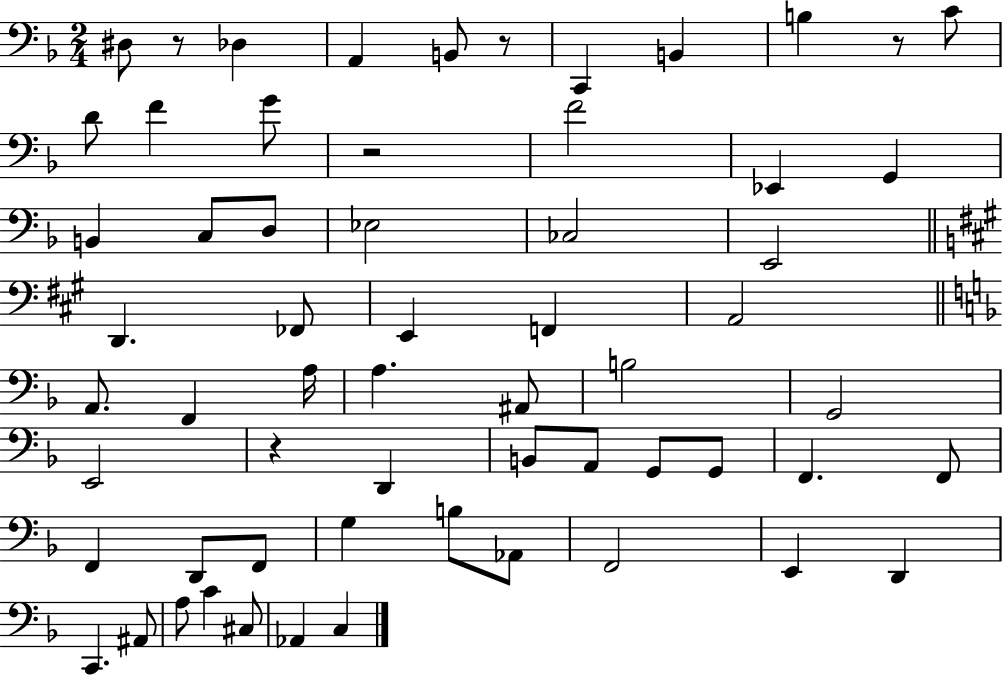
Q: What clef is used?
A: bass